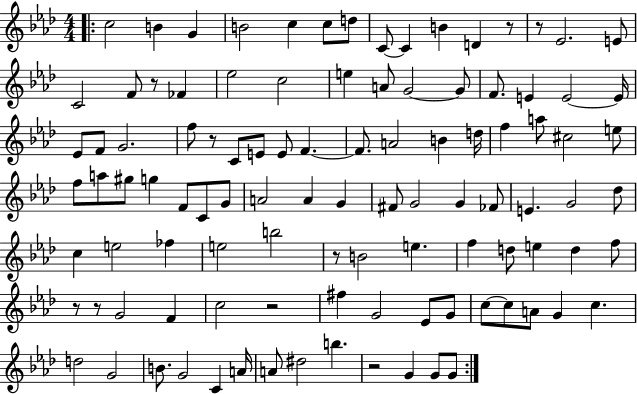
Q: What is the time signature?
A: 4/4